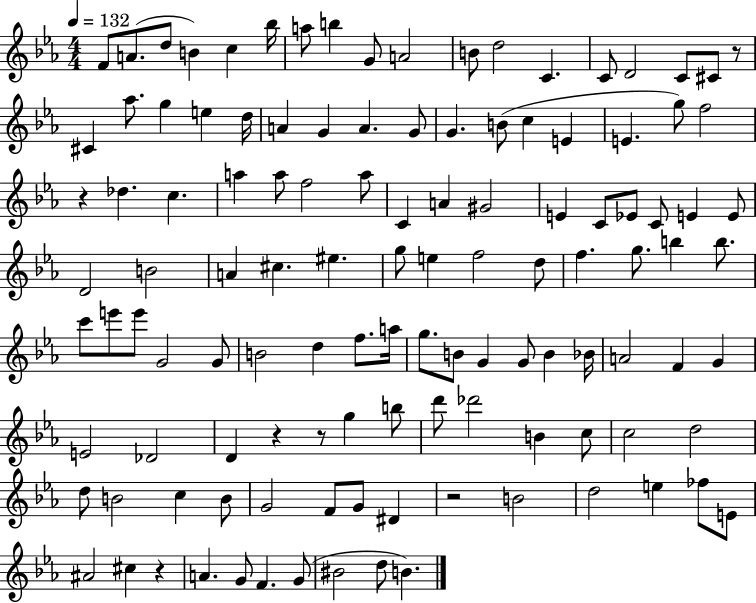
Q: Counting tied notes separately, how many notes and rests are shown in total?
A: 118